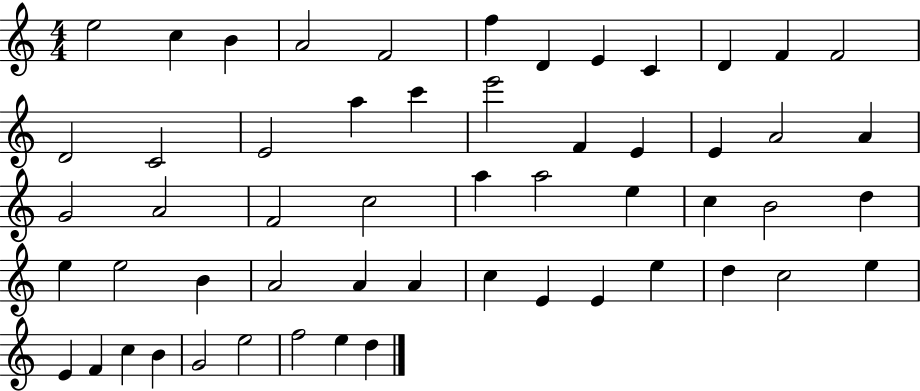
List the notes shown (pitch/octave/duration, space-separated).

E5/h C5/q B4/q A4/h F4/h F5/q D4/q E4/q C4/q D4/q F4/q F4/h D4/h C4/h E4/h A5/q C6/q E6/h F4/q E4/q E4/q A4/h A4/q G4/h A4/h F4/h C5/h A5/q A5/h E5/q C5/q B4/h D5/q E5/q E5/h B4/q A4/h A4/q A4/q C5/q E4/q E4/q E5/q D5/q C5/h E5/q E4/q F4/q C5/q B4/q G4/h E5/h F5/h E5/q D5/q